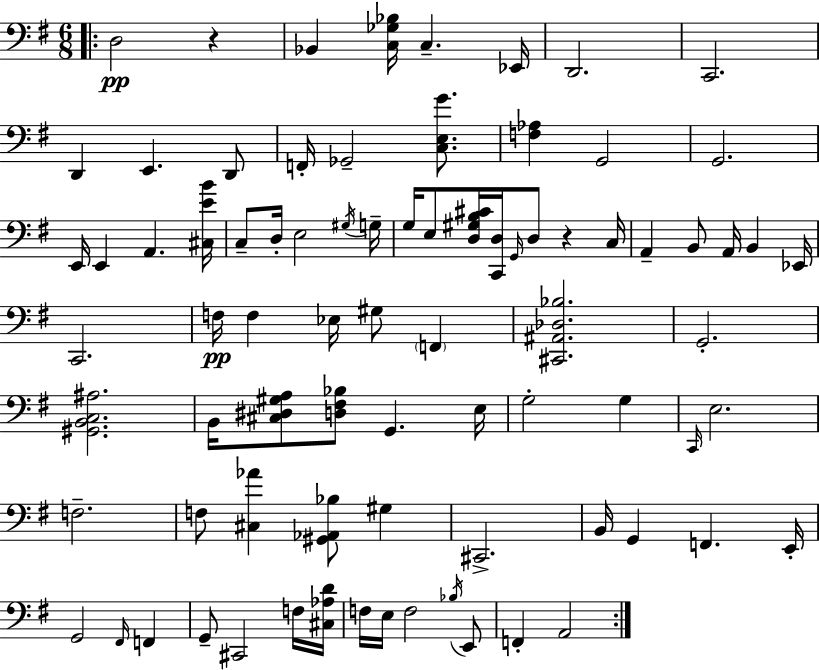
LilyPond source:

{
  \clef bass
  \numericTimeSignature
  \time 6/8
  \key e \minor
  \repeat volta 2 { \bar ".|:" d2\pp r4 | bes,4 <c ges bes>16 c4.-- ees,16 | d,2. | c,2. | \break d,4 e,4. d,8 | f,16-. ges,2-- <c e g'>8. | <f aes>4 g,2 | g,2. | \break e,16 e,4 a,4. <cis e' b'>16 | c8-- d16-. e2 \acciaccatura { gis16 } g16-- | g16 e8 <d gis b cis'>16 <c, d>16 \grace { g,16 } d8 r4 c16 | a,4-- b,8 a,16 b,4 ees,16 | \break c,2. | f16\pp f4 ees16 gis8 \parenthesize f,4 | <cis, ais, des bes>2. | g,2.-. | \break <gis, b, c ais>2. | b,16 <cis dis gis a>8 <d fis bes>8 g,4. e16 | g2-. g4 | \grace { c,16 } e2. | \break f2.-- | f8 <cis aes'>4 <gis, aes, bes>8 gis4 | cis,2.-> | b,16 g,4 f,4. e,16-. | \break g,2 \grace { fis,16 } f,4 | g,8-- cis,2 f16 <cis aes d'>16 | f16 e16 f2 \acciaccatura { bes16 } e,8 | f,4-. a,2 | \break }
}